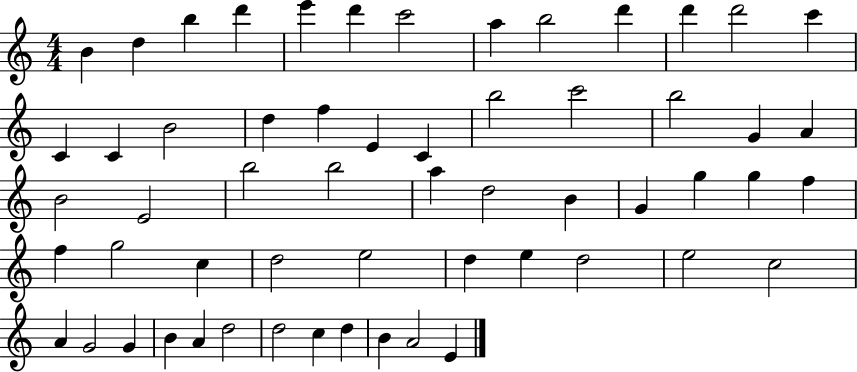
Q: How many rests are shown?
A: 0